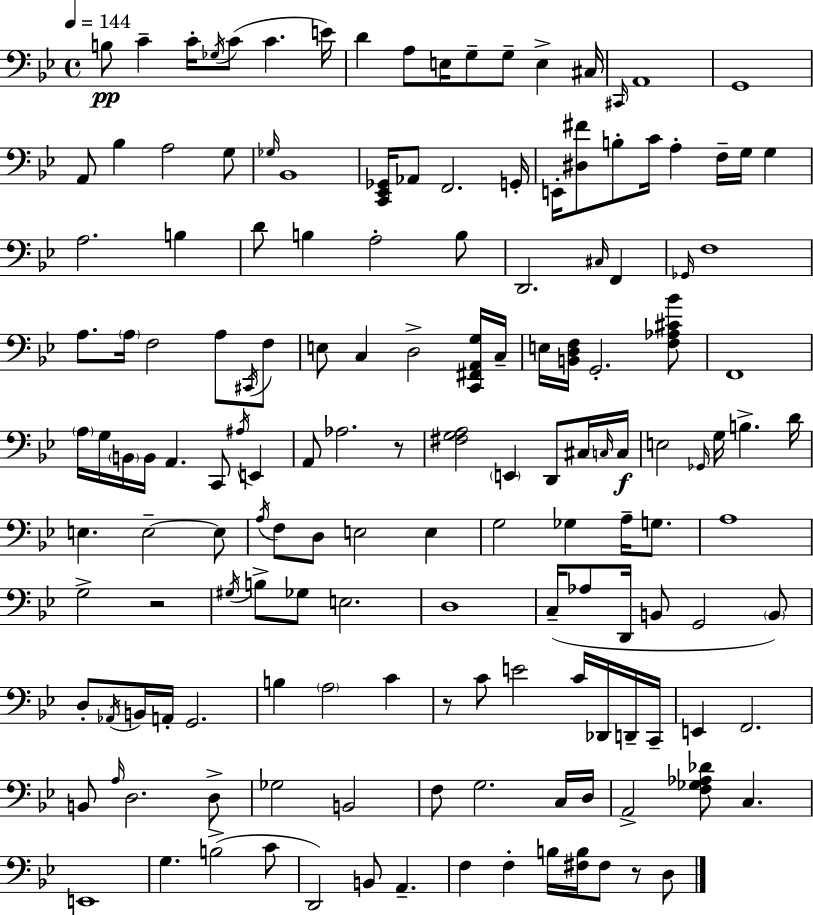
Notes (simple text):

B3/e C4/q C4/s {Gb3/s} C4/e C4/q. E4/s D4/q A3/e E3/s G3/e G3/e E3/q C#3/s {C#2/s} A2/w G2/w A2/e Bb3/q A3/h G3/e {Gb3/s} Bb2/w [C2,Eb2,Gb2]/s Ab2/e F2/h. G2/s E2/s [D#3,F#4]/e B3/e C4/s A3/q F3/s G3/s G3/q A3/h. B3/q D4/e B3/q A3/h B3/e D2/h. {C#3/s} F2/q {Gb2/s} F3/w A3/e. A3/s F3/h A3/e {C#2/s} F3/e E3/e C3/q D3/h [C2,F#2,A2,G3]/s C3/s E3/s [B2,D3,F3]/s G2/h. [F3,Ab3,C#4,Bb4]/e F2/w A3/s G3/s B2/s B2/s A2/q. C2/e {A#3/s} E2/q A2/e Ab3/h. R/e [F#3,G3,A3]/h E2/q D2/e C#3/s {C3/s} C3/s E3/h {Gb2/s} G3/s B3/q. D4/s E3/q. E3/h E3/e {A3/s} F3/e D3/e E3/h E3/q G3/h Gb3/q A3/s G3/e. A3/w G3/h R/h {G#3/s} B3/e Gb3/e E3/h. D3/w C3/s Ab3/e D2/s B2/e G2/h B2/e D3/e {Ab2/s} B2/s A2/s G2/h. B3/q A3/h C4/q R/e C4/e E4/h C4/s Db2/s D2/s C2/s E2/q F2/h. B2/e {A3/s} D3/h. D3/e Gb3/h B2/h F3/e G3/h. C3/s D3/s A2/h [F3,Gb3,Ab3,Db4]/e C3/q. E2/w G3/q. B3/h C4/e D2/h B2/e A2/q. F3/q F3/q B3/s [F#3,B3]/s F#3/e R/e D3/e